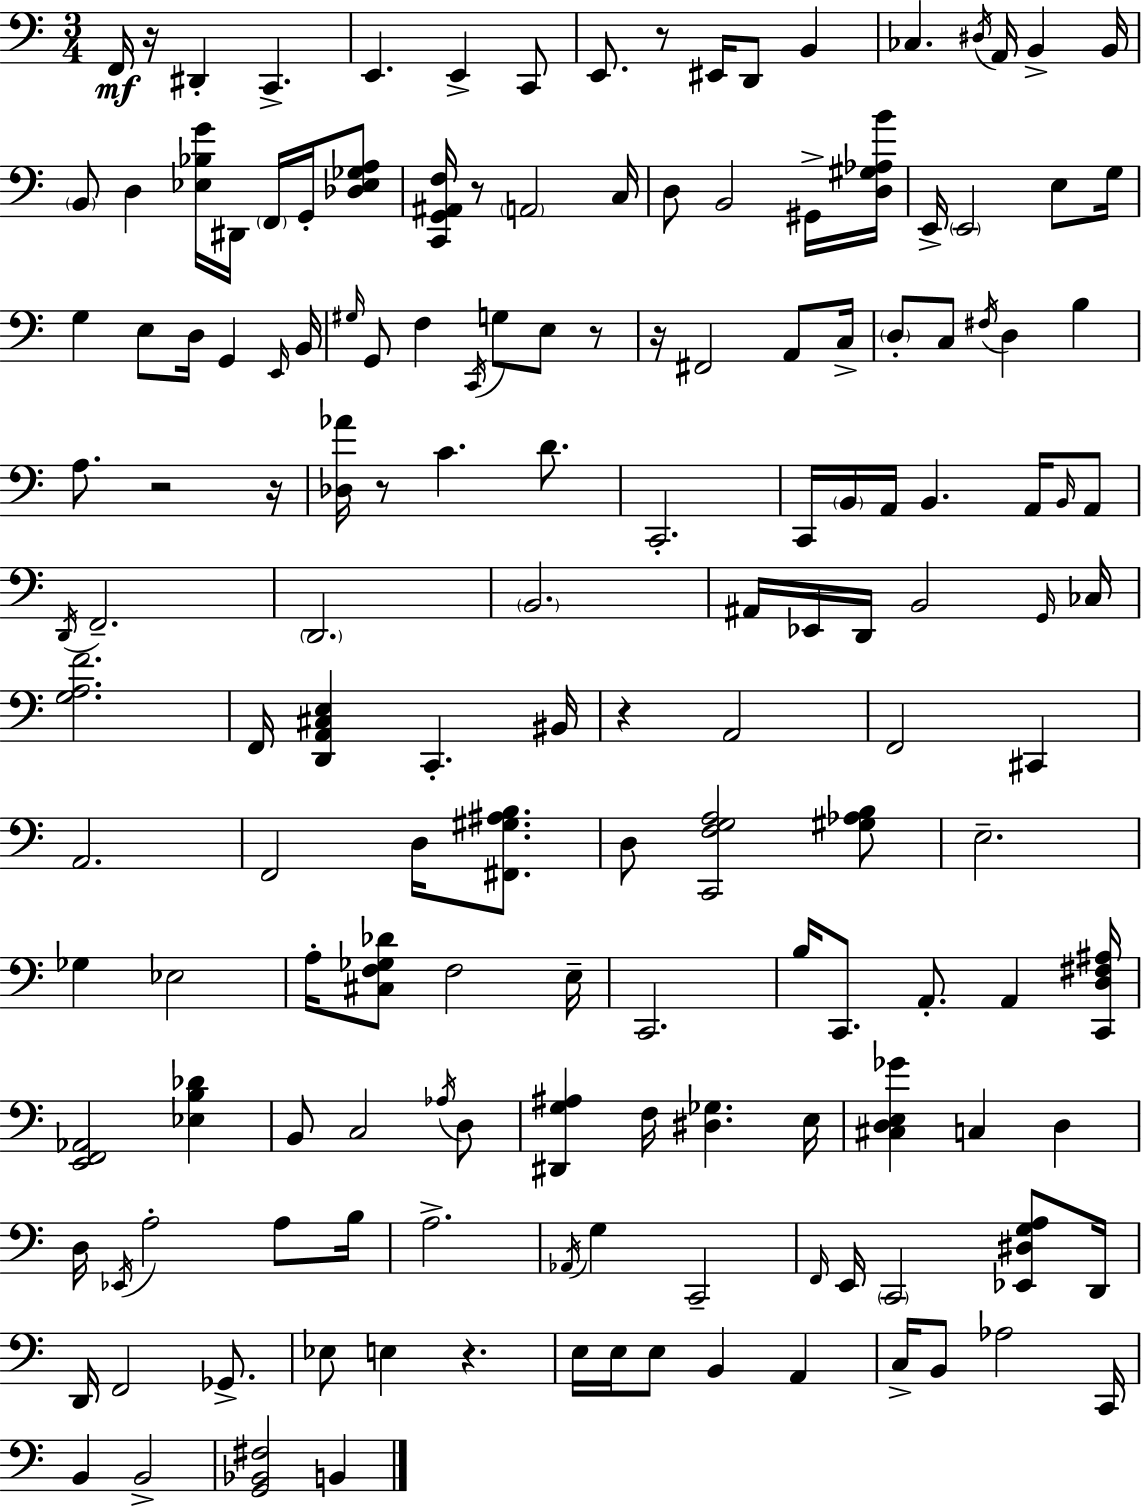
X:1
T:
M:3/4
L:1/8
K:Am clef=bass
!mf!F,,/2 z/2 .^D,,2 !accent!C,,3 | E,,3 !accent!E,,2 C,, | E,,3/2 z ^E,,/2 D,, B,,2 | _C,3 {/^D,/2} A,,/2 !accent!B,,2 B,,/2 |
B,, D,2 [_E,_B,G]/2 ^D,,/2 F,,/2 .G,,/2 [_D,_E,_G,A,] | [C,,G,,^A,,F,]/2 z =A,,4 C,/2 | D, B,,4 !accent!^G,,/2 [D,^G,_A,B]/2 | !accent!E,,/2 E,,4 E, G,/2 |
G,2 E, D,/2 G,,2 {E,,/2} B,,/2 | {^G,/2} =G,, F,2 {/C,,/2} =G, E, z | z/2 ^F,,4 A,, !accent!C,/2 | .D, C, {/^F,/2} D,2 B,2 |
A,3/2 z4 z/2 | [_D,_A]/2 z C3 =D3/2 | .C,,6 | C,,/2 B,,/2 A,,/2 B,,3 A,,/2 {B,,/2} A,, |
{/D,,/2} !tenuto!F,,6 | D,,6 | B,,6 | ^A,,/2 _E,,/2 D,,/2 B,,4 {G,,/2} _C,/2 |
[G,A,F]6 | F,,/2 [D,,A,,^C,E,]2 .=C,,3 ^B,,/2 | z2 A,,4 | F,,4 ^C,,2 |
A,,6 | F,,4 D,/2 [^F,,^G,^A,B,]3/2 | D, [C,,F,G,A,]4 [^G,_A,B,] | !tenuto!E,6 |
_G,2 _E,4 | .A,/2 [^C,F,_G,_D] F,4 !tenuto!E,/2 | C,,6 | B,/2 C,,3/2 .A,,3/2 A,,2 [C,,D,^F,^A,]/2 |
[E,,F,,_A,,]4 [_E,B,_D]2 | B,, C,4 {/_A,/2} D, | [^D,,G,^A,]2 F,/2 [^D,_G,]3 E,/2 | [^C,D,E,_G]2 =C,2 D,2 |
D,/2 {/_E,,/2} .A,4 A, B,/2 | !accent!A,6 | {/_A,,/2} G,2 !tenuto!C,,4 | {F,,/2} E,,/2 C,,4 [_E,,^D,G,A,] =D,,/2 |
D,,/2 F,,4 !accent!_G,,3/2 | _E, =E,2 z3 | E,/2 E,/2 E, B,,2 A,,2 | !accent!C,/2 B,, _A,4 C,,/2 |
B,,2 !accent!B,,4 | [G,,_B,,^F,]4 =B,,2 |]